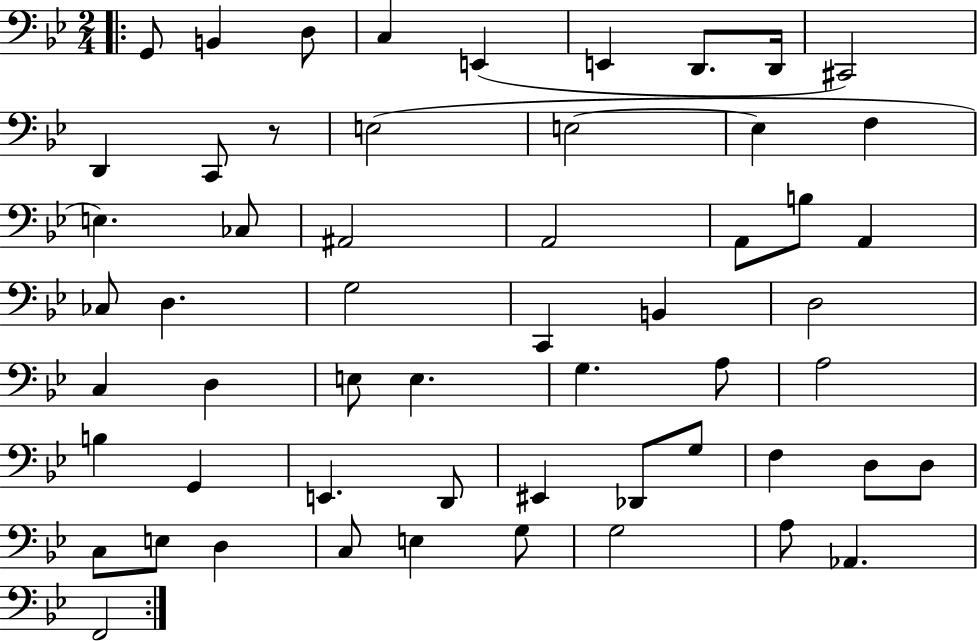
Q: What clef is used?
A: bass